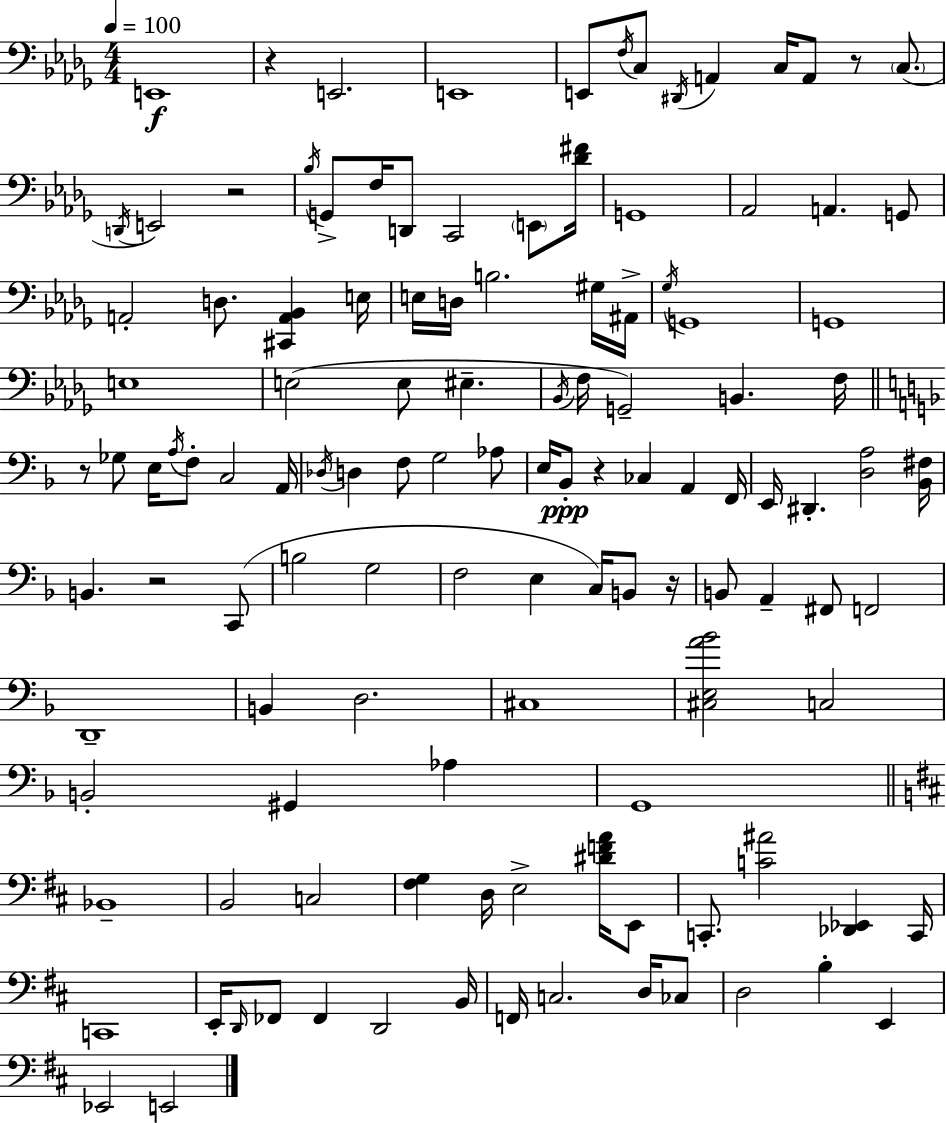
E2/w R/q E2/h. E2/w E2/e {F3/s} C3/e {D#2/s} A2/q C3/s A2/e R/e C3/e. {D2/s} E2/h R/h {Bb3/s} G2/e F3/s D2/e C2/h E2/e [Db4,F#4]/s G2/w Ab2/h A2/q. G2/e A2/h D3/e. [C#2,A2,Bb2]/q E3/s E3/s D3/s B3/h. G#3/s A#2/s {Gb3/s} G2/w G2/w E3/w E3/h E3/e E#3/q. {Bb2/s} F3/s G2/h B2/q. F3/s R/e Gb3/e E3/s {A3/s} F3/e C3/h A2/s {Db3/s} D3/q F3/e G3/h Ab3/e E3/s Bb2/e R/q Cb3/q A2/q F2/s E2/s D#2/q. [D3,A3]/h [Bb2,F#3]/s B2/q. R/h C2/e B3/h G3/h F3/h E3/q C3/s B2/e R/s B2/e A2/q F#2/e F2/h D2/w B2/q D3/h. C#3/w [C#3,E3,A4,Bb4]/h C3/h B2/h G#2/q Ab3/q G2/w Bb2/w B2/h C3/h [F#3,G3]/q D3/s E3/h [D#4,F4,A4]/s E2/e C2/e. [C4,A#4]/h [Db2,Eb2]/q C2/s C2/w E2/s {D2/s} Fb2/e Fb2/q D2/h B2/s F2/s C3/h. D3/s Cb3/e D3/h B3/q E2/q Eb2/h E2/h